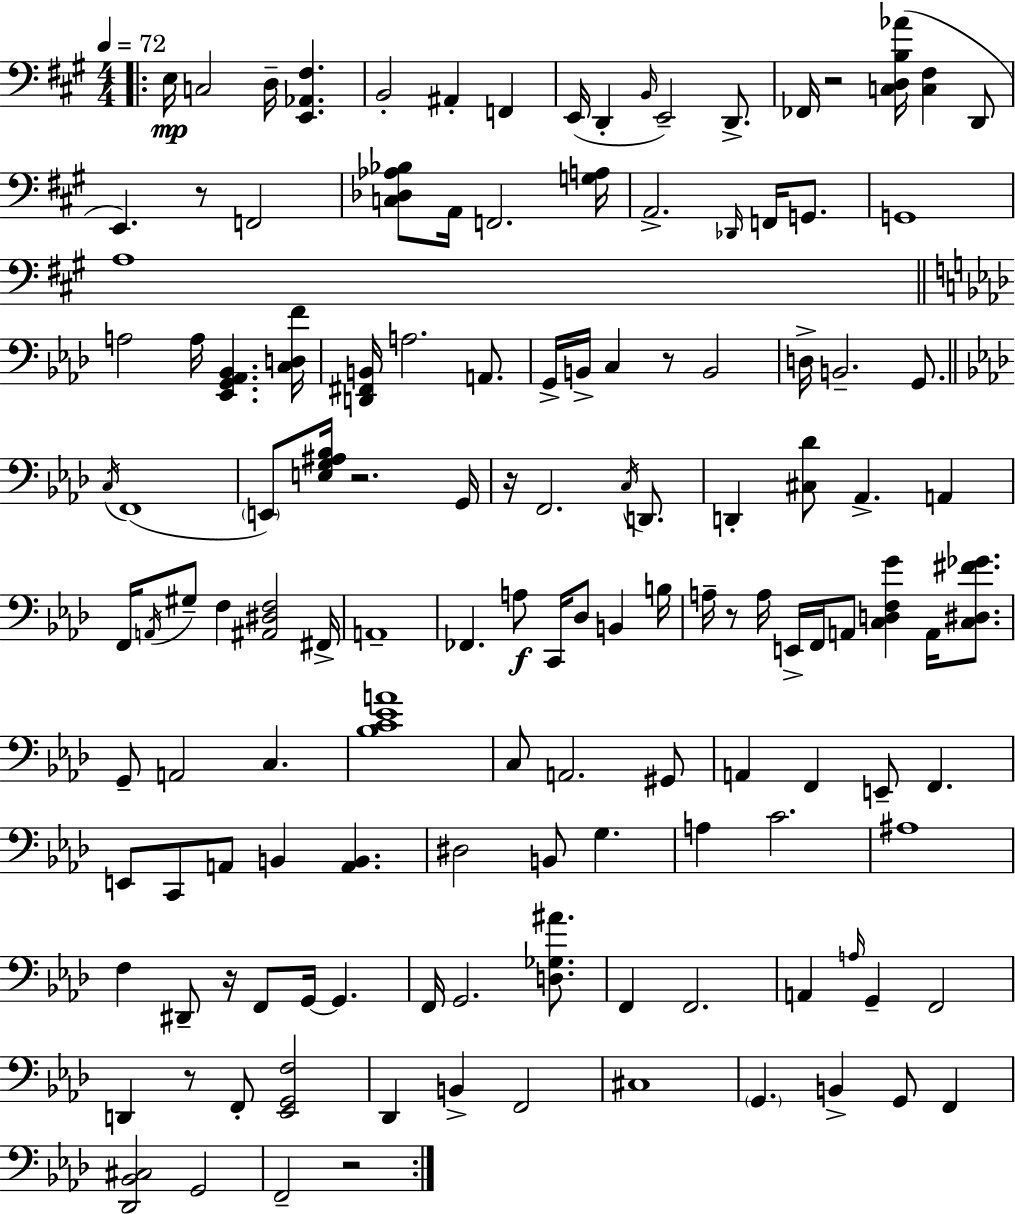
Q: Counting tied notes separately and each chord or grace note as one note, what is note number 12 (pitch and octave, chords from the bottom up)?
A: D2